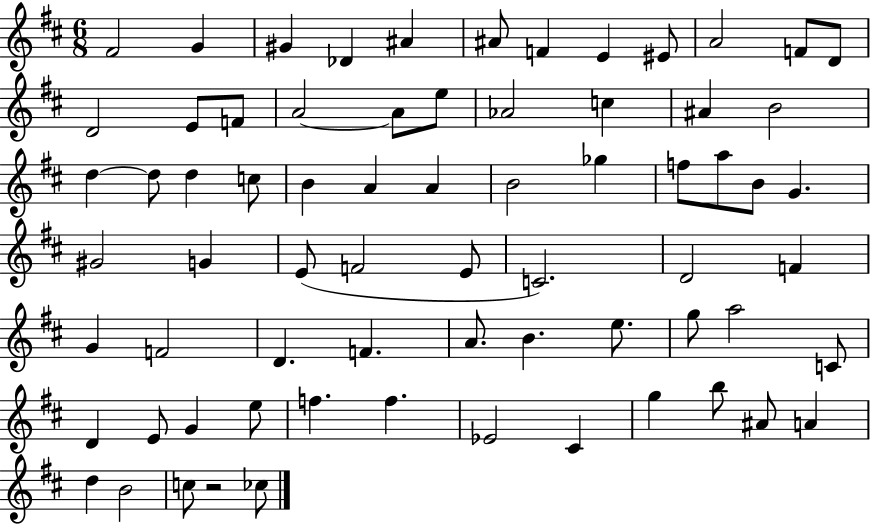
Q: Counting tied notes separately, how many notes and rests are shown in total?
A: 70